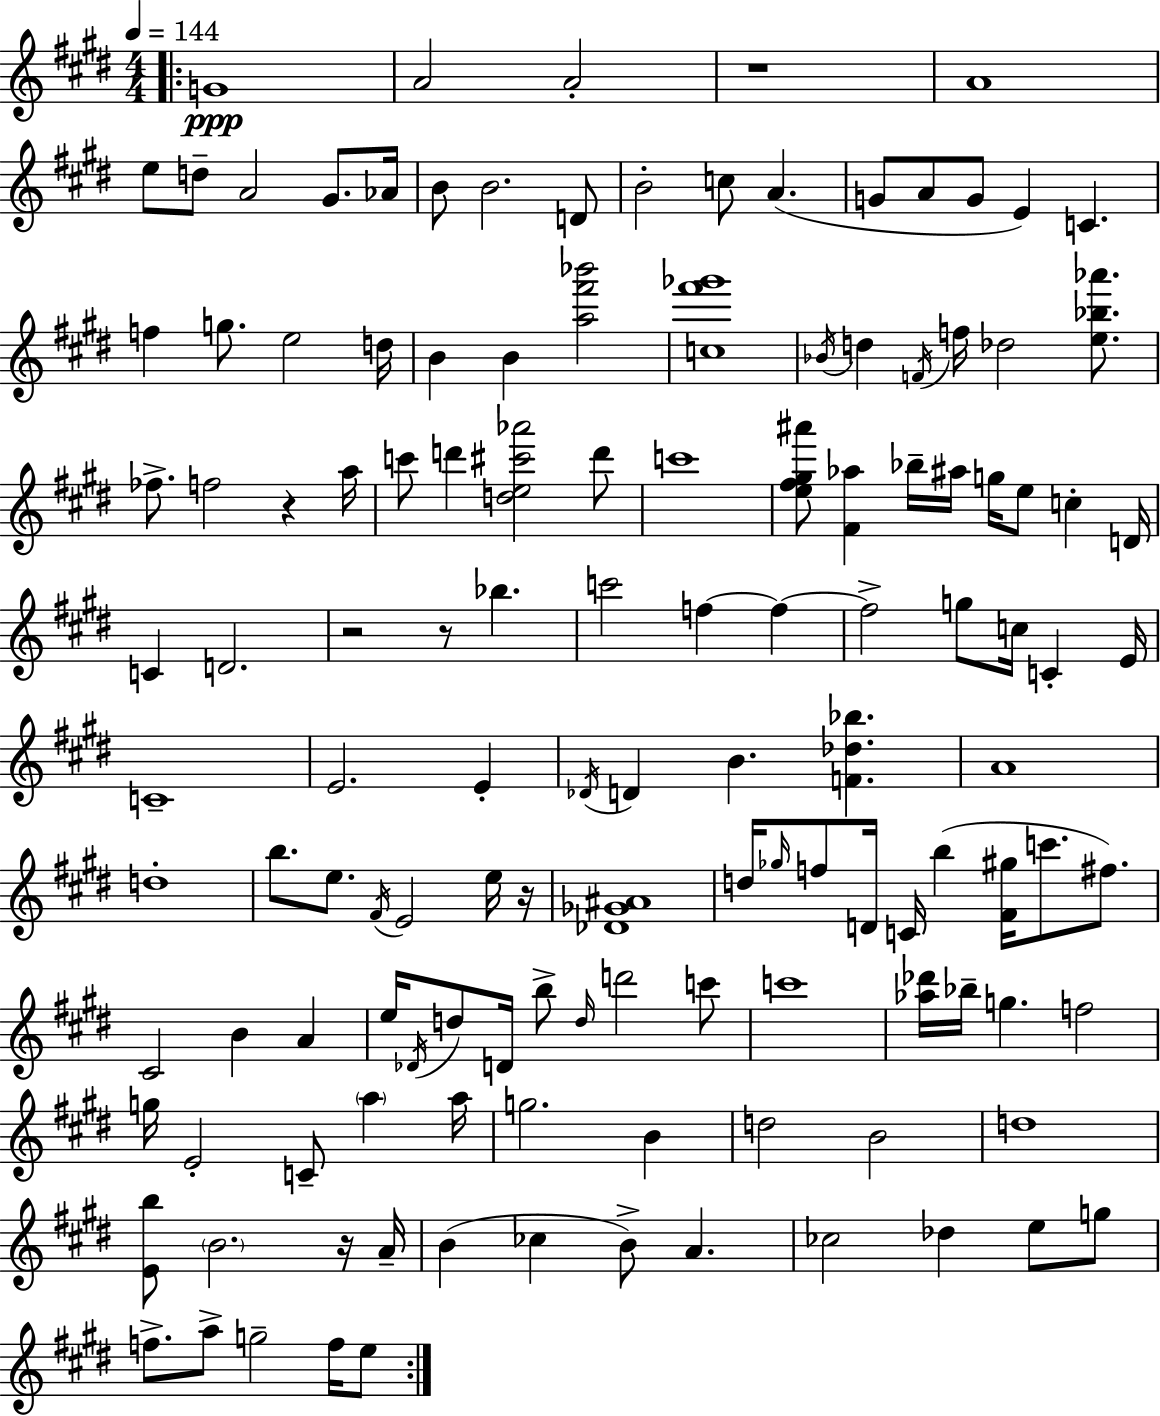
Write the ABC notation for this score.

X:1
T:
M:4/4
L:1/8
Q:1/4=144
K:E
|: !ppp!=G8 | A4 .A4 | z8 | A8 |
e !tenuto!=d A4 G3/2 _A/2 | B B6 =D | .B4 =c (A3 | =G A =G E2) =C3 |
=f2 =g3/2 e4 =d/2 | B2 B2 [af'_b']4 | [=cf'_g']8 | {/_B/2} =d2 {/=F/2} =f/2 _d4 [e_b_a']3/2 |
!accent!_f3/2 =f4 z2 a/2 | =c' =d'2 [=de^c'_a']4 =d' | =c'8 | [efg^a'] [F_a]2 !tenuto!_b/2 ^a/2 =g/2 e .=c2 =D/2 |
=C2 =D6 | z4 z _b3 | =c'4 =f2- =f2- | !accent!=f4 =g =c/2 .=C2 E/2 |
!tenuto!=C8 | E6 .E2 | {/_D/2} =D2 B3 [=F_d_b]3 | A8 |
.=d8 | b3/2 e3/2 {/F/2} E4 e/2 z/2 | [_D_G^A]8 | =d/2 {_g/2} =f =D/2 =C/2 (b2 [^F^g]/2 =c'3/2 ^f3/2) |
C4 B2 A2 | e/2 {/_D/2} =d =D/2 !accent!b {=d/2} =d'4 =c' | =c'8 | [_a_d']/2 !tenuto!_b/2 =g3 =f4 |
=g/2 .E4 !tenuto!=C a2 a/2 | =g6 B2 | =d4 B4 | =d8 |
[Eb] B6 z/2 !tenuto!A/2 | (B2 _c2 !accent!B) A3 | _c4 _d2 e =g | !accent!=f3/2 !accent!a !tenuto!=g4 =f/2 e :|